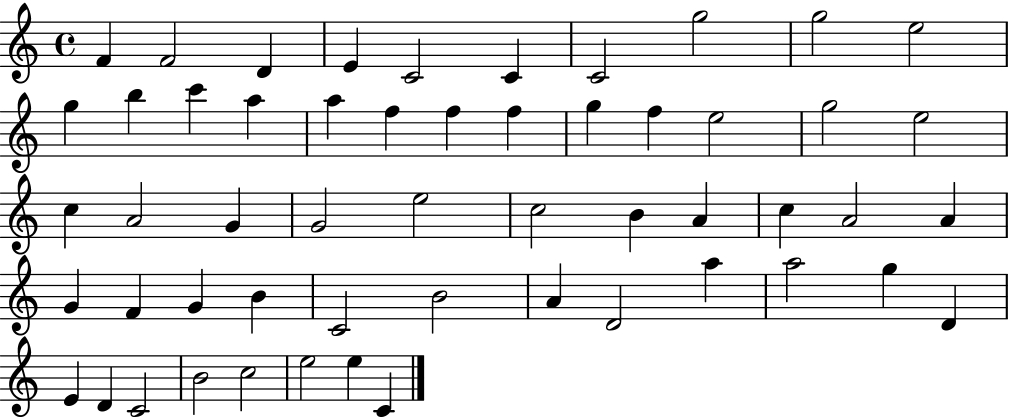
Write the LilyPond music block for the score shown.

{
  \clef treble
  \time 4/4
  \defaultTimeSignature
  \key c \major
  f'4 f'2 d'4 | e'4 c'2 c'4 | c'2 g''2 | g''2 e''2 | \break g''4 b''4 c'''4 a''4 | a''4 f''4 f''4 f''4 | g''4 f''4 e''2 | g''2 e''2 | \break c''4 a'2 g'4 | g'2 e''2 | c''2 b'4 a'4 | c''4 a'2 a'4 | \break g'4 f'4 g'4 b'4 | c'2 b'2 | a'4 d'2 a''4 | a''2 g''4 d'4 | \break e'4 d'4 c'2 | b'2 c''2 | e''2 e''4 c'4 | \bar "|."
}